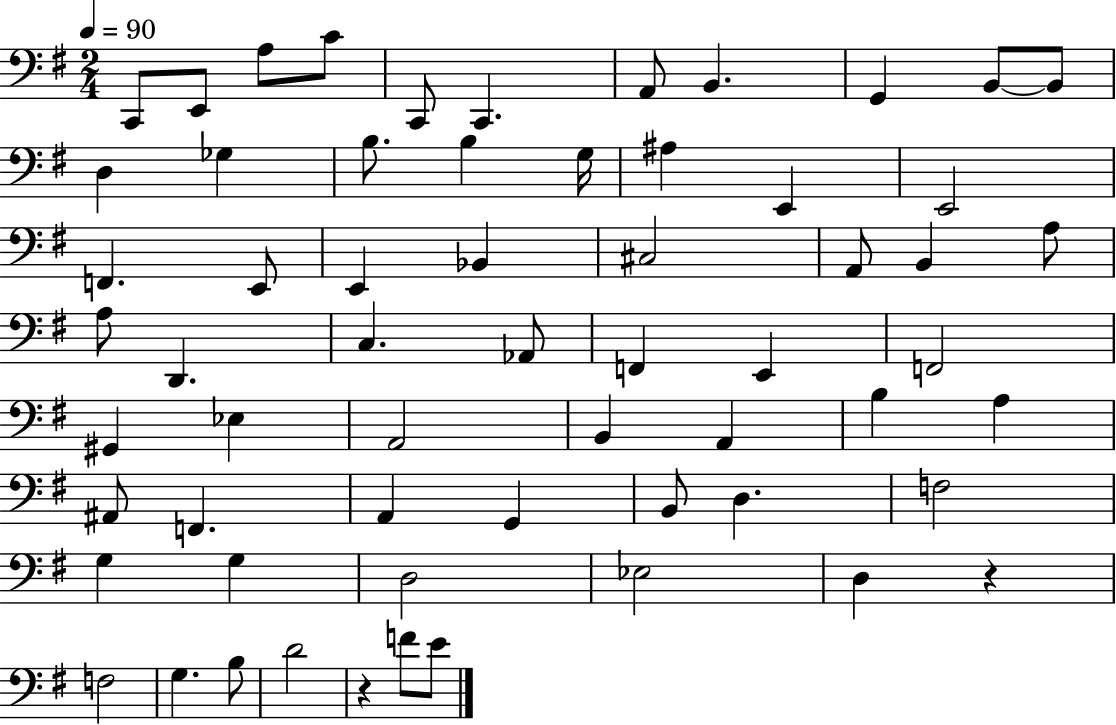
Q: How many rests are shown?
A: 2